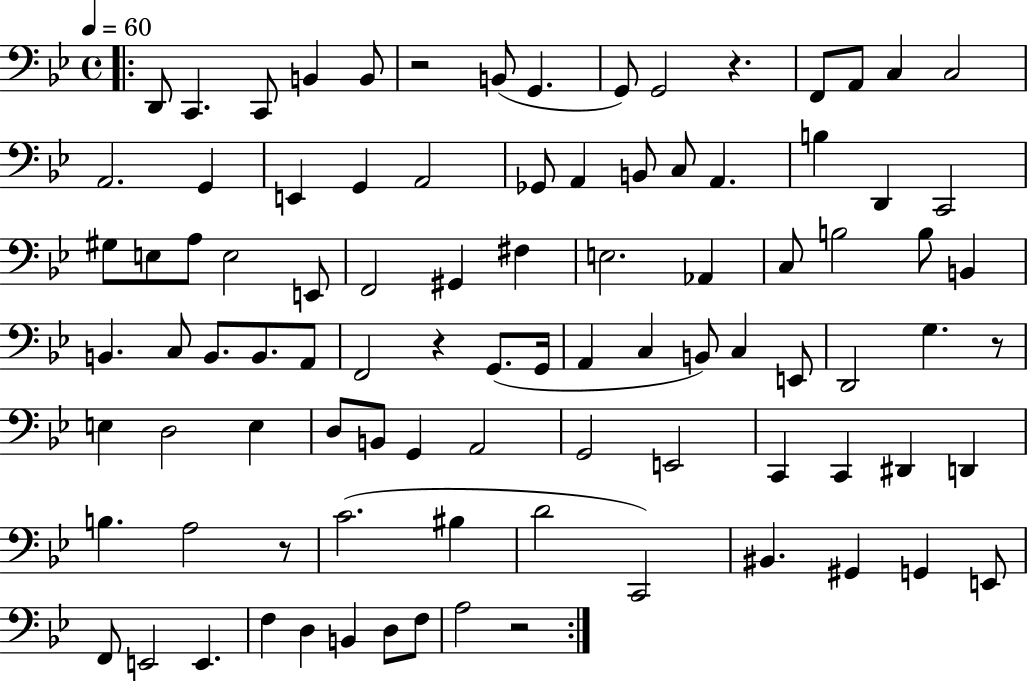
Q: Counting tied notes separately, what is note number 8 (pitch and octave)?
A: G2